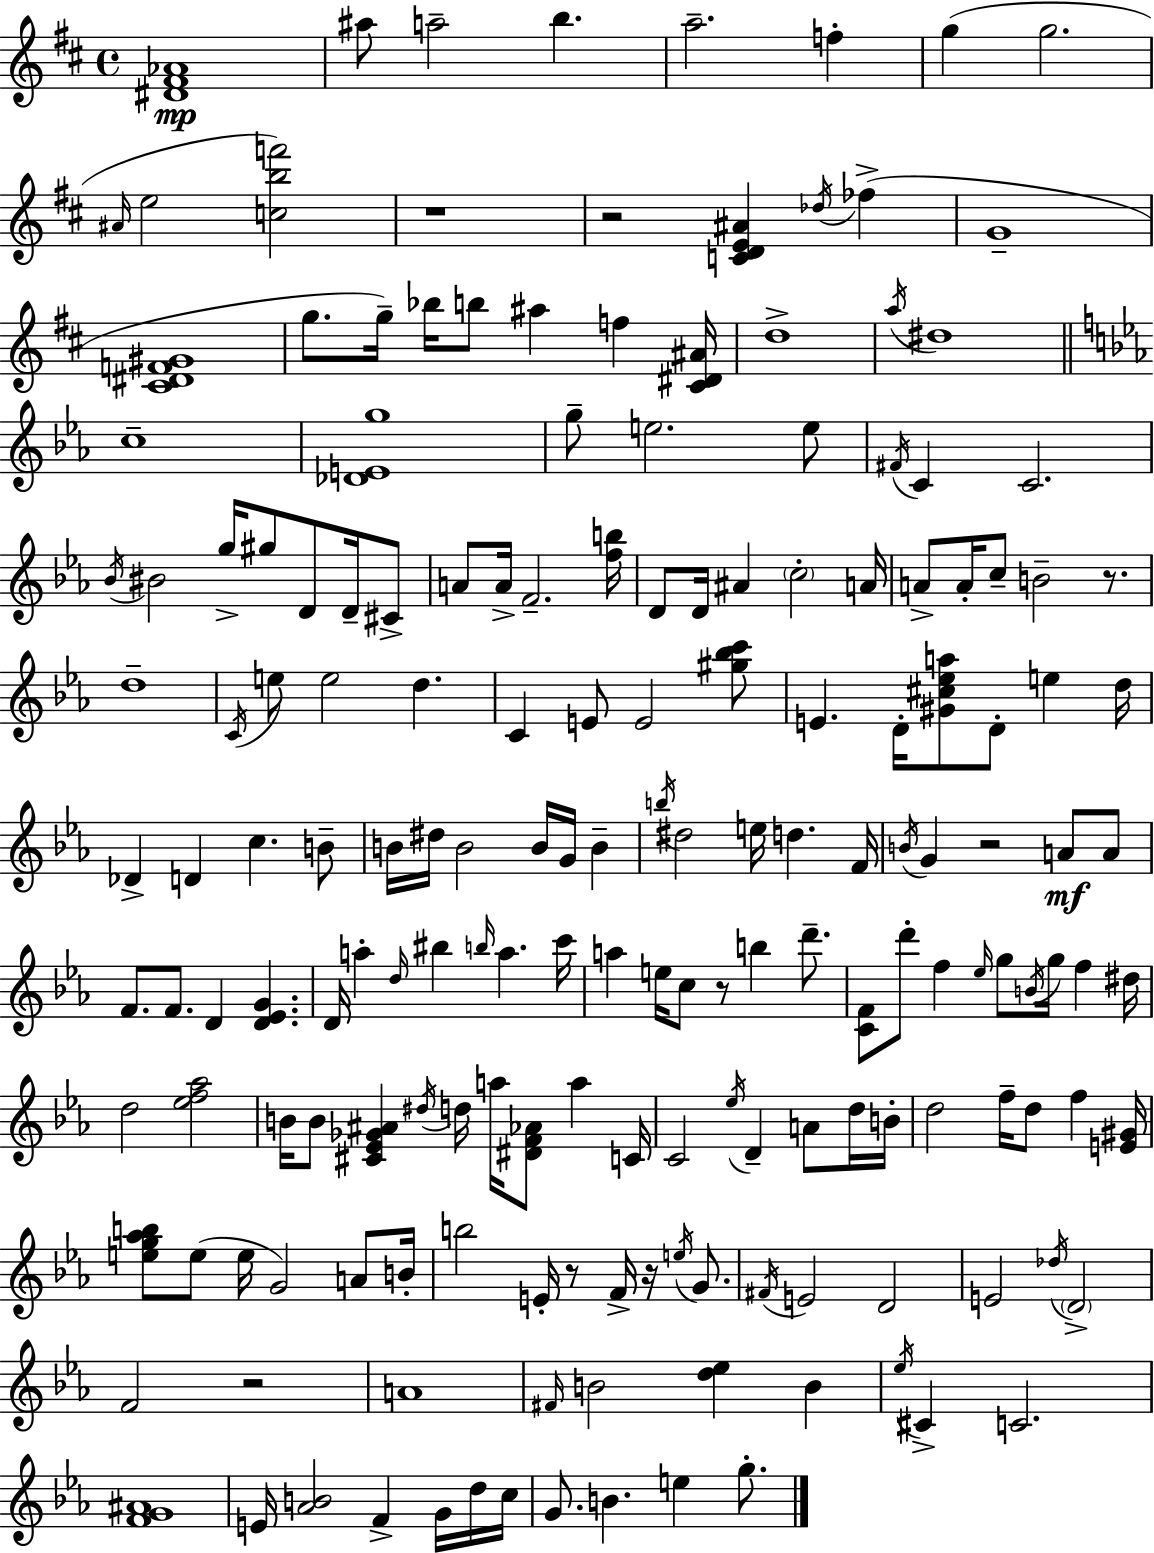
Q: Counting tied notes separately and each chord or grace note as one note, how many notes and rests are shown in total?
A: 180